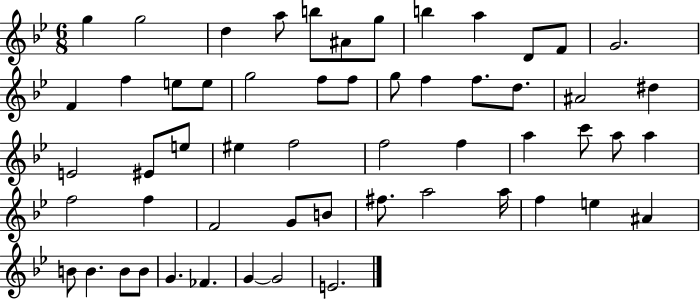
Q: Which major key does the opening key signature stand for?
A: Bb major